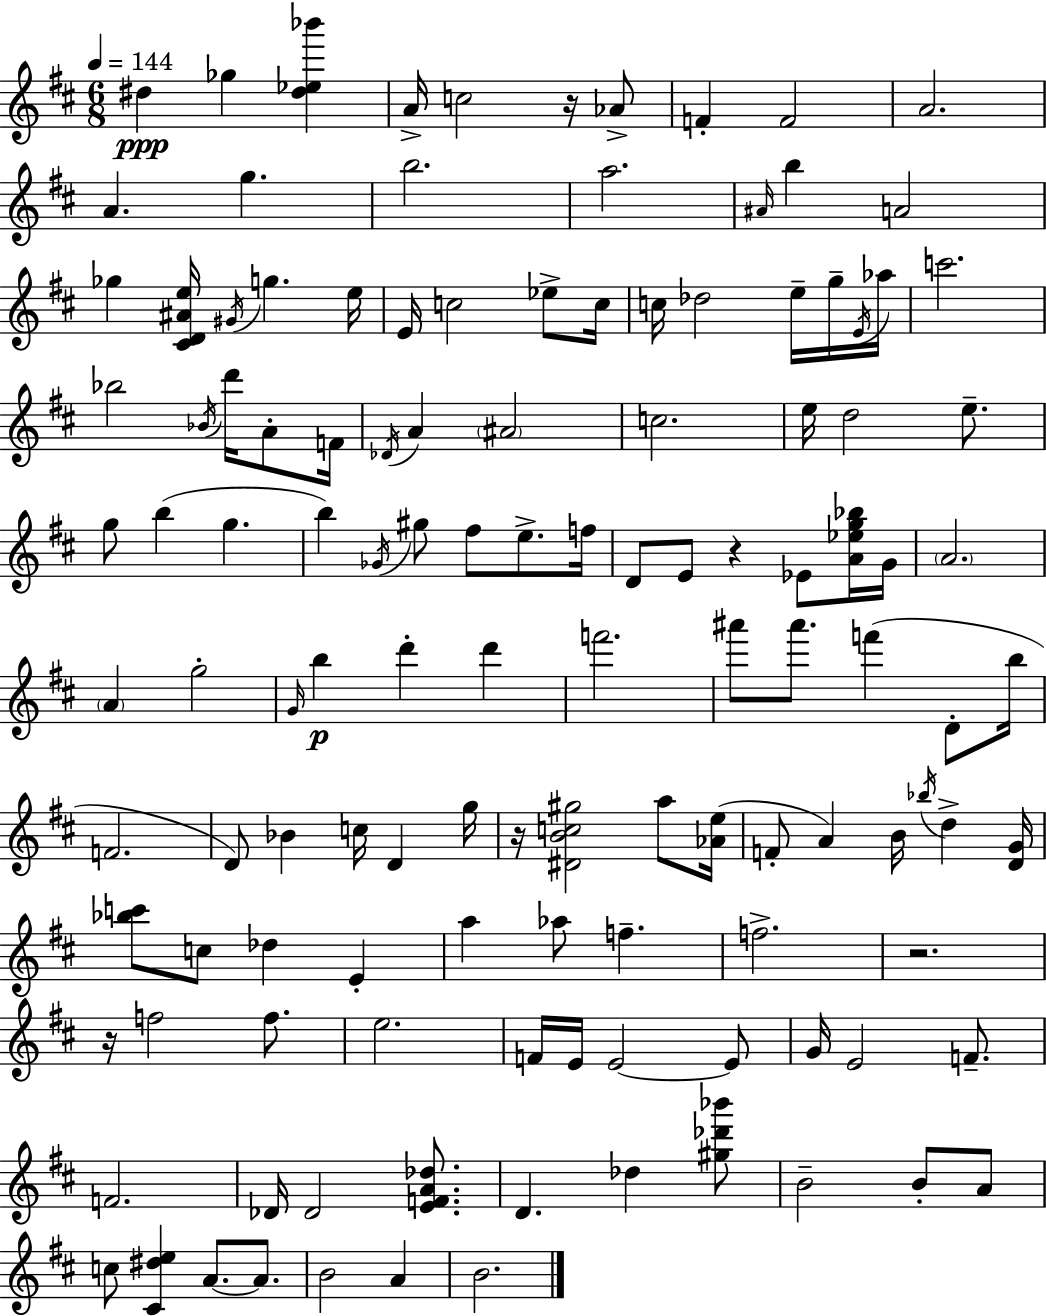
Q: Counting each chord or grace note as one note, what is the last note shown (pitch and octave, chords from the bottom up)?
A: B4